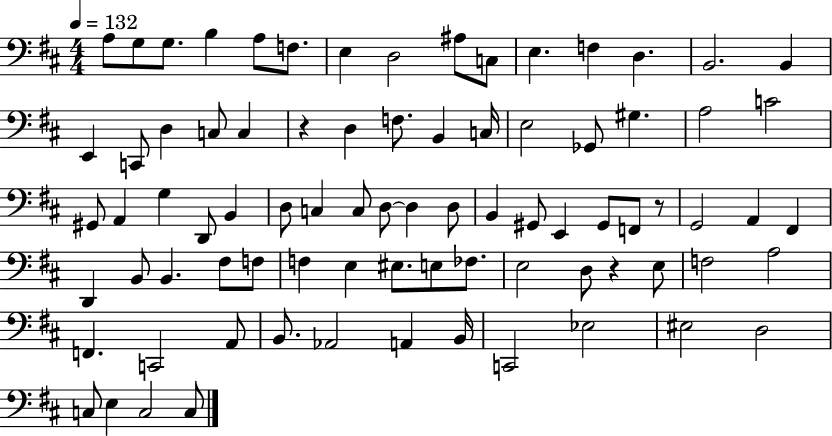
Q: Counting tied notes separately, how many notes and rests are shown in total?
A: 81